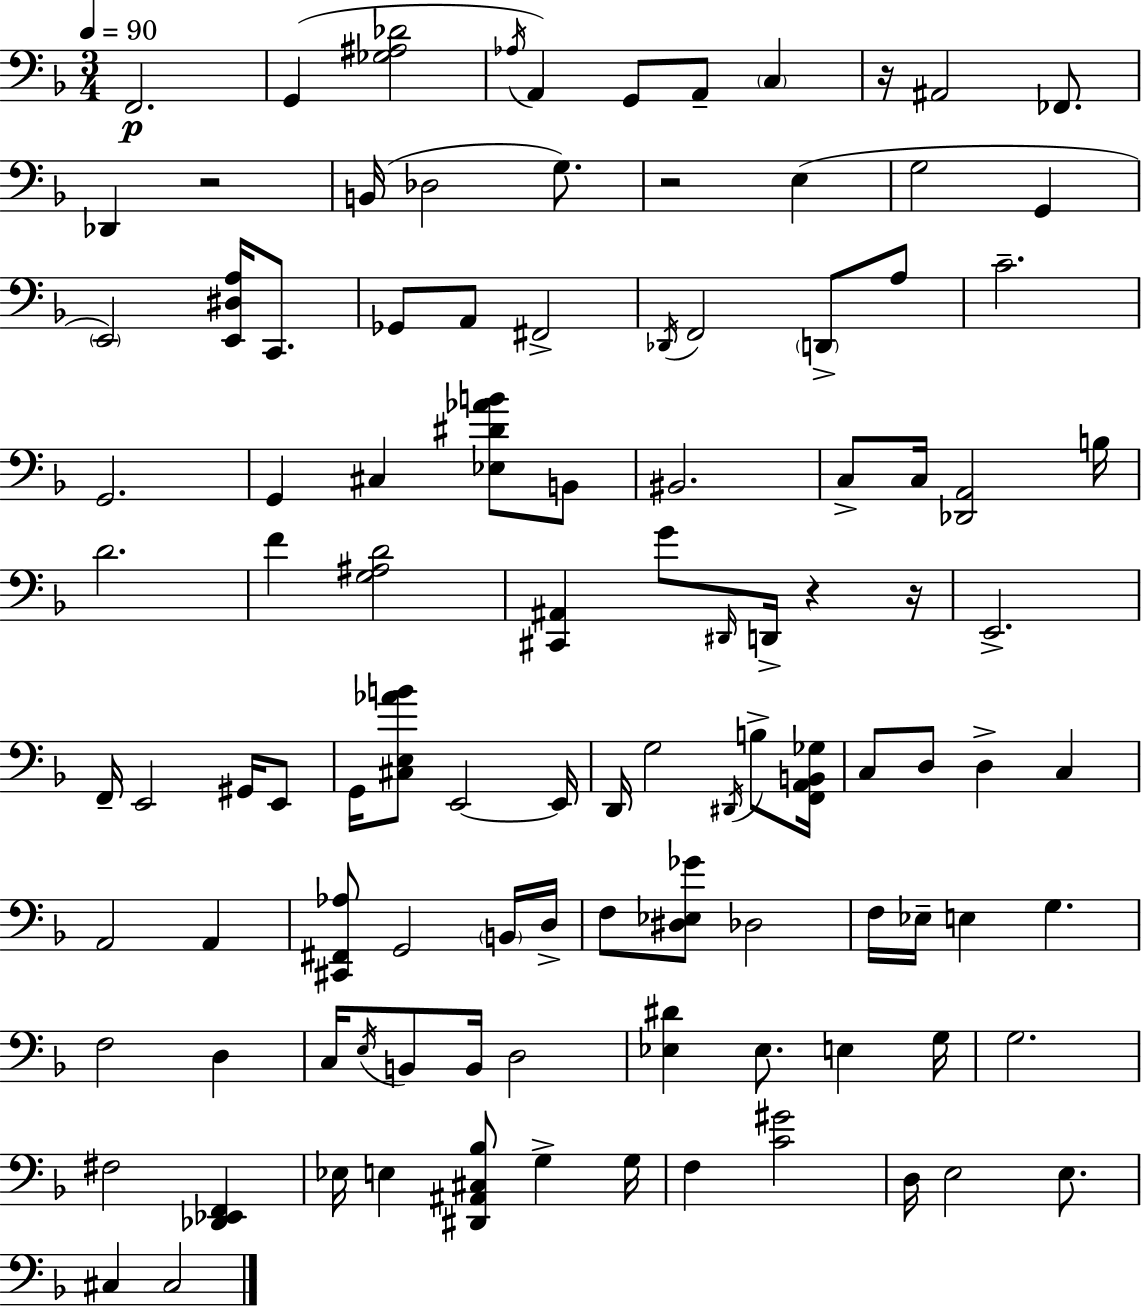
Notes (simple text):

F2/h. G2/q [Gb3,A#3,Db4]/h {Ab3/s} A2/q G2/e A2/e C3/q R/s A#2/h Fb2/e. Db2/q R/h B2/s Db3/h G3/e. R/h E3/q G3/h G2/q E2/h [E2,D#3,A3]/s C2/e. Gb2/e A2/e F#2/h {Db2/s} F2/h D2/e A3/e C4/h. G2/h. G2/q C#3/q [Eb3,D#4,Ab4,B4]/e B2/e B#2/h. C3/e C3/s [Db2,A2]/h B3/s D4/h. F4/q [G3,A#3,D4]/h [C#2,A#2]/q G4/e {D#2/s} D2/s R/q R/s E2/h. F2/s E2/h G#2/s E2/e G2/s [C#3,E3,Ab4,B4]/e E2/h E2/s D2/s G3/h {D#2/s} B3/e [F2,A2,B2,Gb3]/s C3/e D3/e D3/q C3/q A2/h A2/q [C#2,F#2,Ab3]/e G2/h B2/s D3/s F3/e [D#3,Eb3,Gb4]/e Db3/h F3/s Eb3/s E3/q G3/q. F3/h D3/q C3/s {E3/s} B2/e B2/s D3/h [Eb3,D#4]/q Eb3/e. E3/q G3/s G3/h. F#3/h [Db2,Eb2,F2]/q Eb3/s E3/q [D#2,A#2,C#3,Bb3]/e G3/q G3/s F3/q [C4,G#4]/h D3/s E3/h E3/e. C#3/q C#3/h